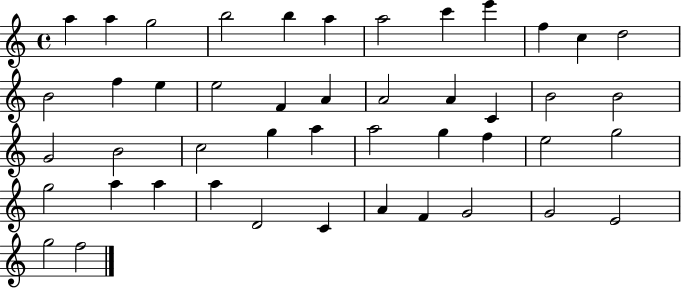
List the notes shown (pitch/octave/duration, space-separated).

A5/q A5/q G5/h B5/h B5/q A5/q A5/h C6/q E6/q F5/q C5/q D5/h B4/h F5/q E5/q E5/h F4/q A4/q A4/h A4/q C4/q B4/h B4/h G4/h B4/h C5/h G5/q A5/q A5/h G5/q F5/q E5/h G5/h G5/h A5/q A5/q A5/q D4/h C4/q A4/q F4/q G4/h G4/h E4/h G5/h F5/h